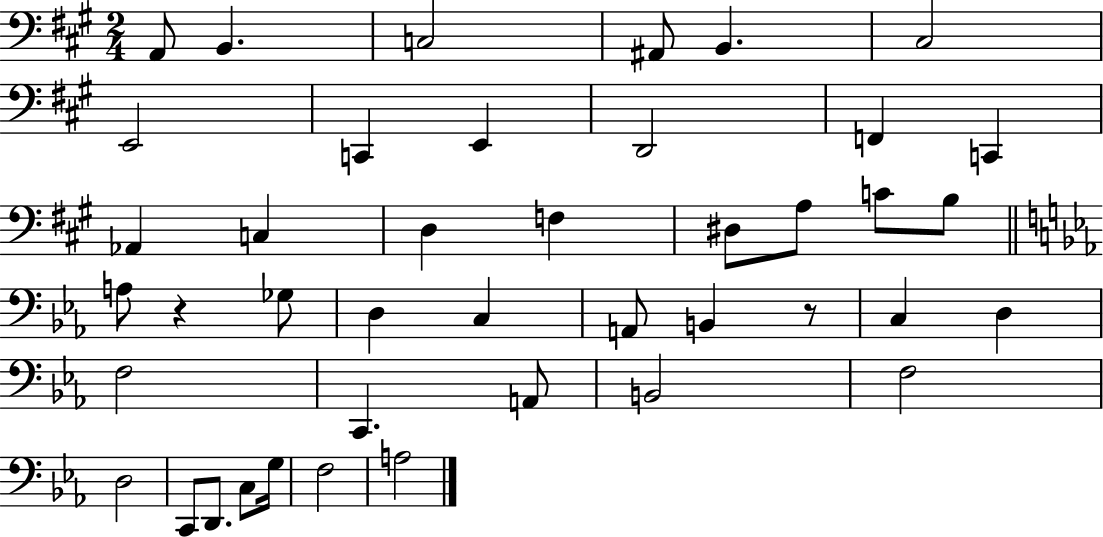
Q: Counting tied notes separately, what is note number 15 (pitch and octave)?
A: D3